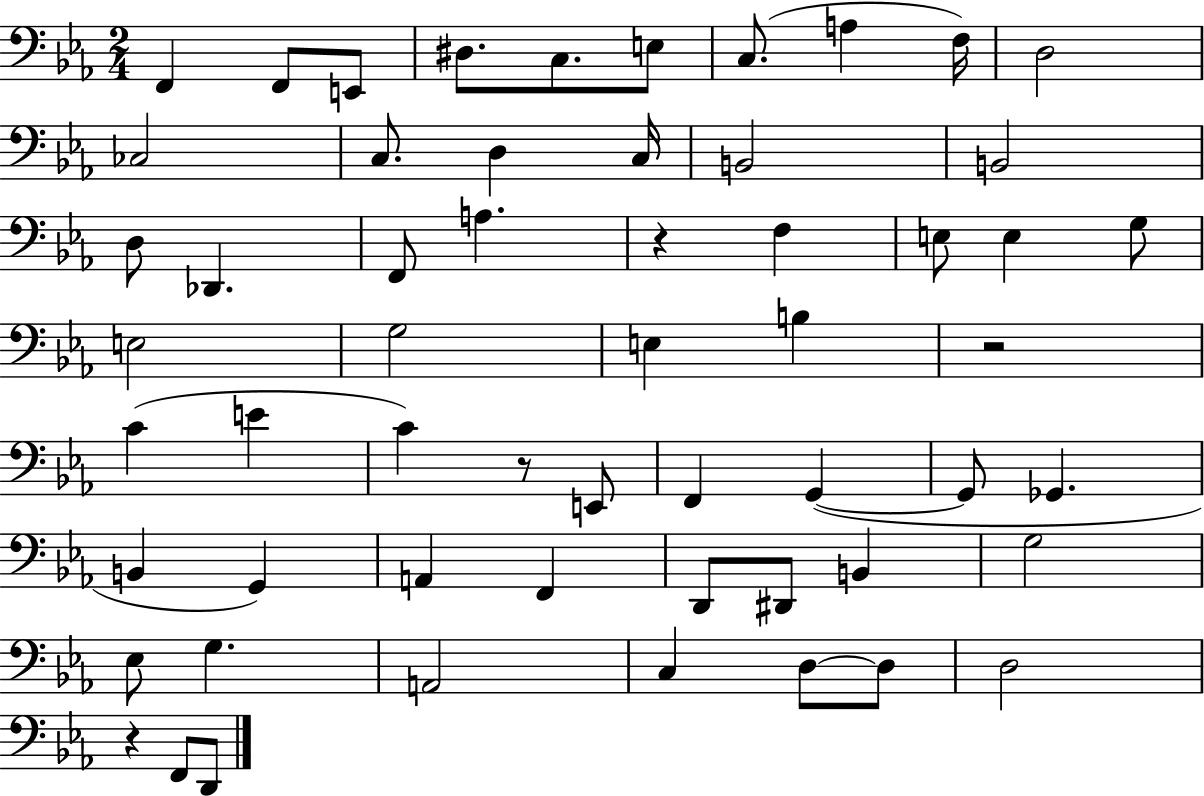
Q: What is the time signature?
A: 2/4